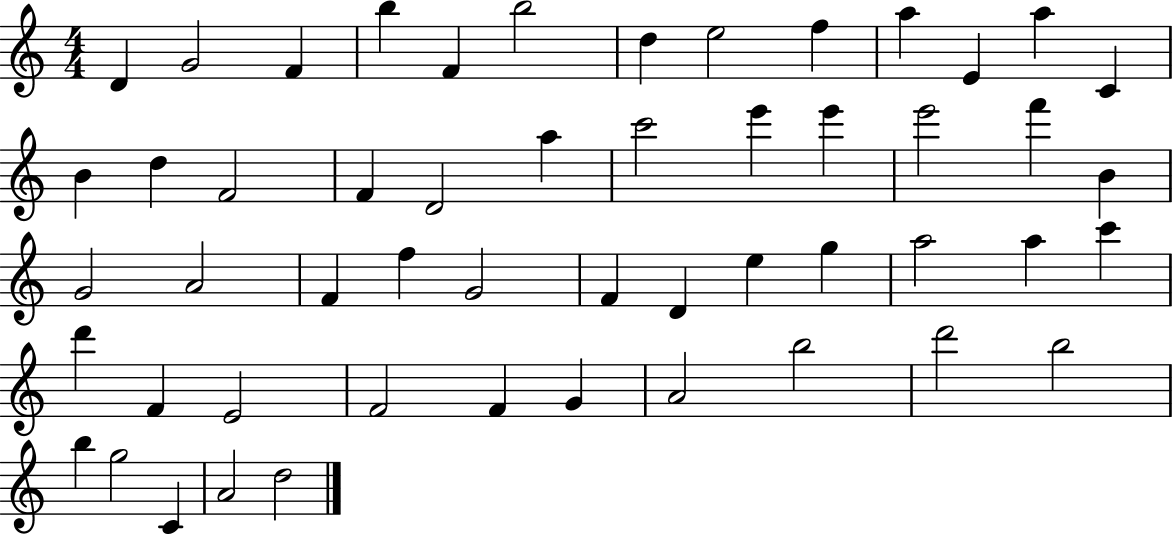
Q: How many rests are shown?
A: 0